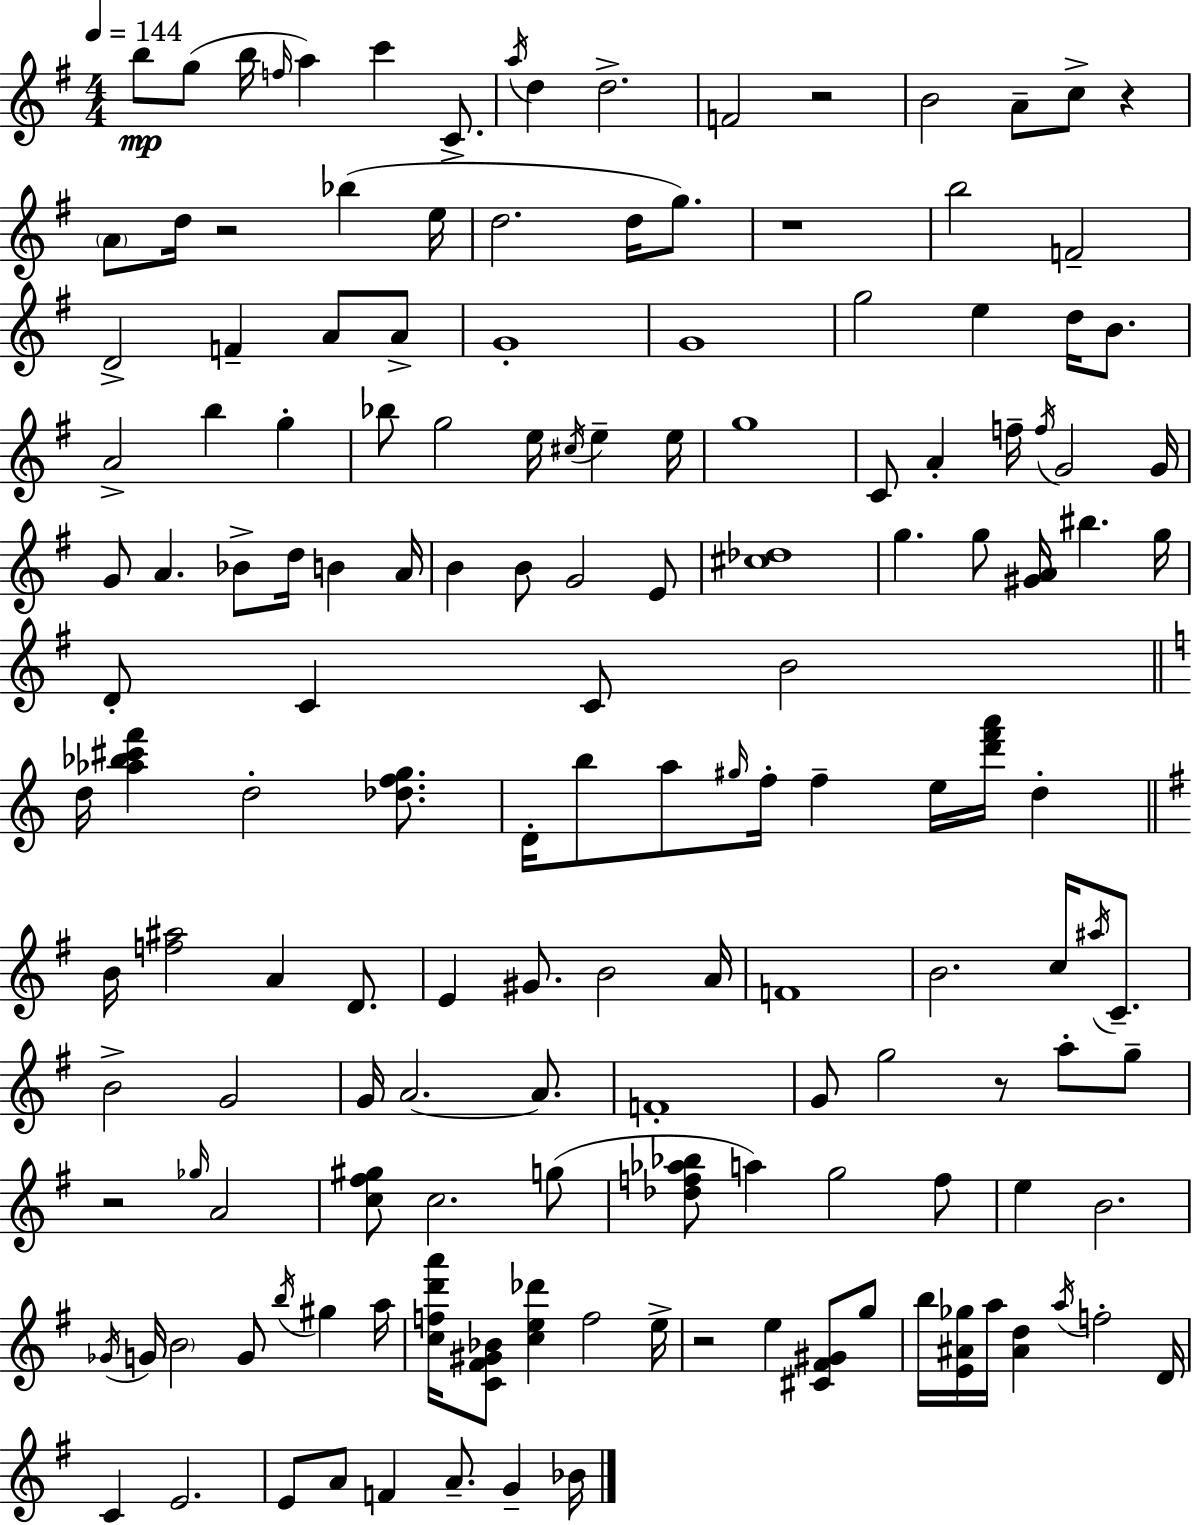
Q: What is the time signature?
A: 4/4